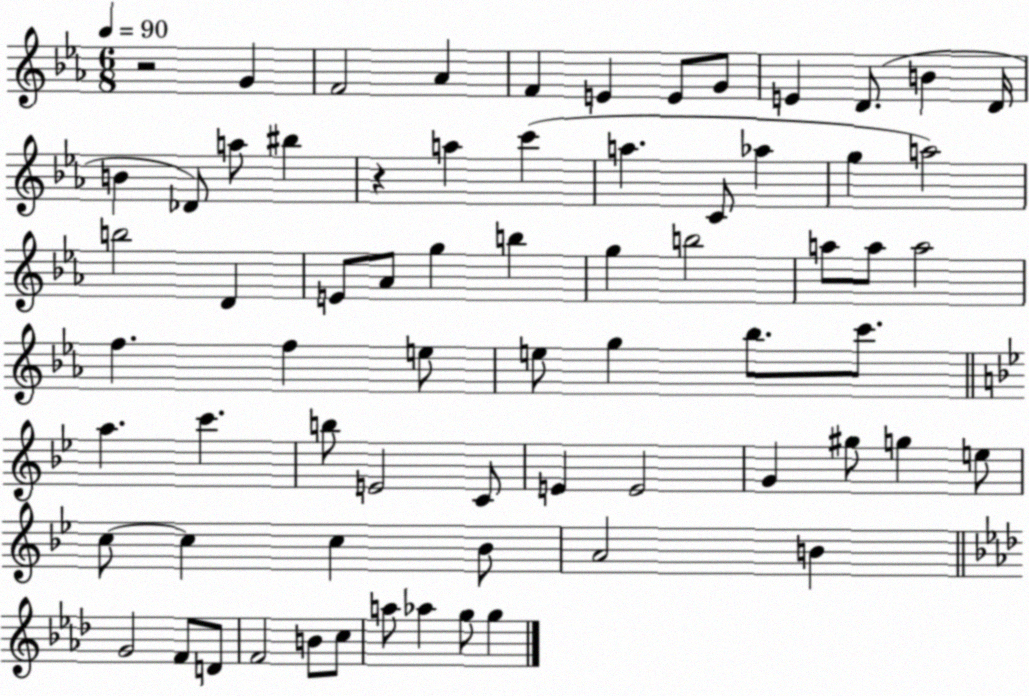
X:1
T:
M:6/8
L:1/8
Q:1/4=90
K:Eb
z4 G2 | F4 A2 | F2 =E2 =E G | =E2 (D3/2 =B2 D/2 |
=B2 _D) =a ^b2 | z2 =a2 (c'2 | =a3 C _a2 | g2 =a4) |
=b4 D2 | =E A g2 =b2 | g2 =b4 | =a =a =a4 |
f3 f2 =e | =e g2 b3/2 c'3/2 ||
K:Bb
a3 c'3 | =b =E4 C | =E2 =E4 | G2 ^g =g2 =e |
c- c2 c2 B | A4 =B2 ||
K:Ab
G4 F =D | F4 =B c | =a _a2 g g2 |]